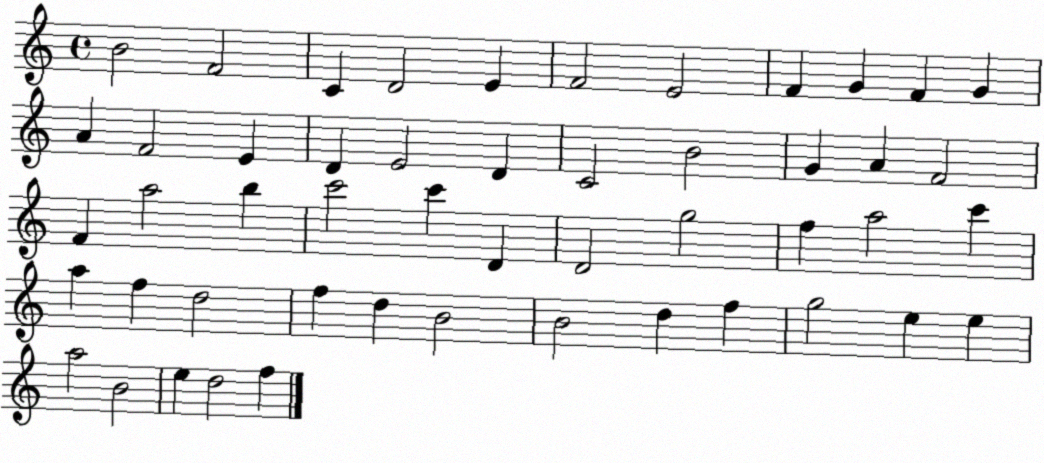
X:1
T:
M:C
L:1/8
K:C
B4 F4 | C2 D4 E2 | F4 E4 | F2 G2 F2 G2 |
A2 F4 E2 | D2 E4 D2 | C4 B4 | G2 A2 F4 |
F2 a4 b2 | c'4 c'2 D2 | D4 g4 | f2 a4 c'2 |
a2 f2 d4 | f2 d2 B4 | B4 d2 f2 | g4 e2 e2 |
a4 B4 | e2 d4 f2 |]